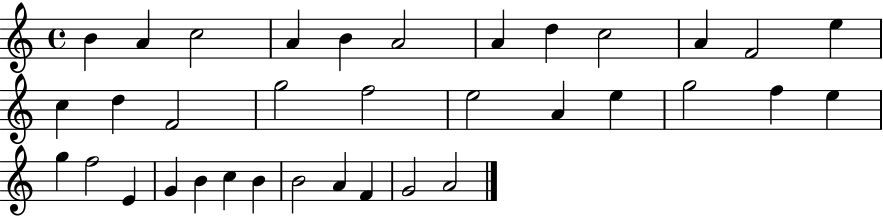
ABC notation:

X:1
T:
M:C
L:1/8
K:C
B2 A2 c4 | A2 B2 A4 | A2 d2 c4 | A2 F4 e2 |
c2 d2 F4 | g4 f4 | e4 A2 e2 | g4 f2 e2 |
g2 f4 E2 | G2 B2 c2 B2 | B4 A2 F2 | G4 A4 |]